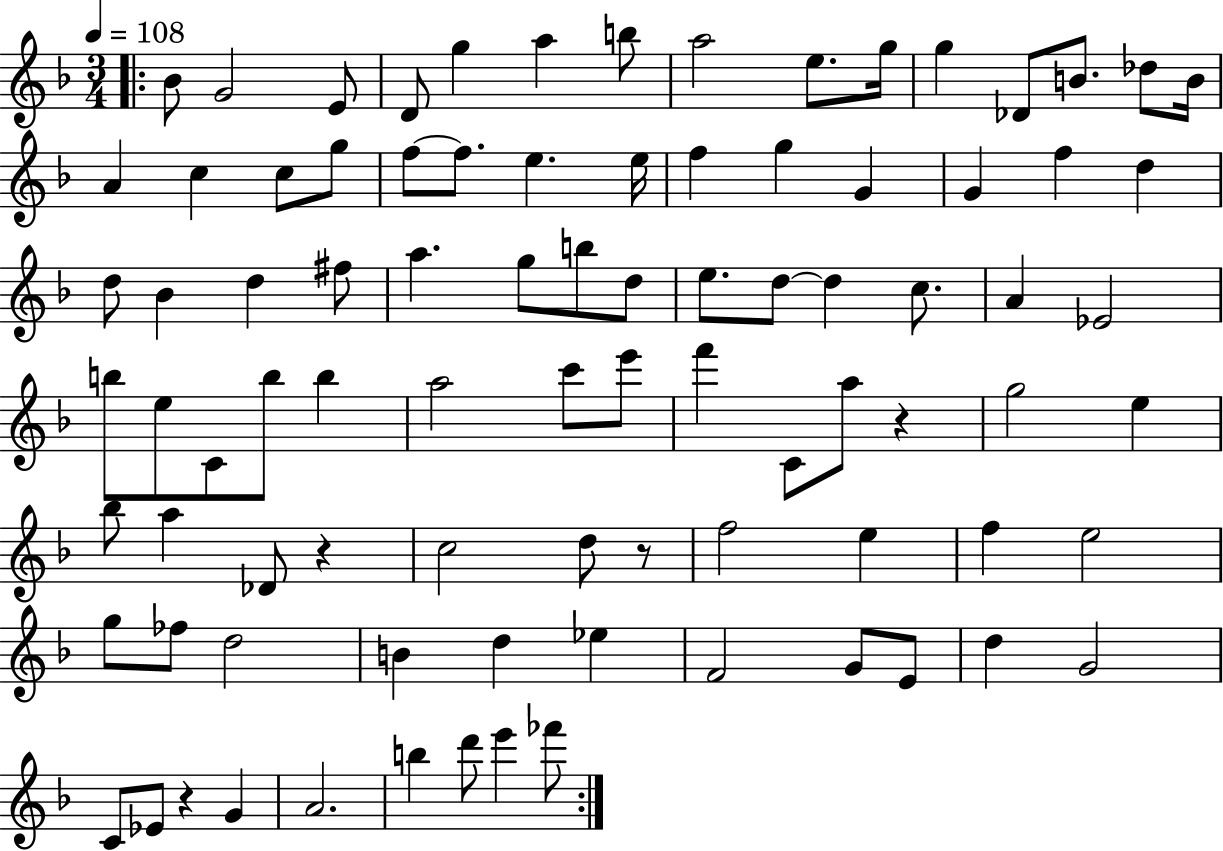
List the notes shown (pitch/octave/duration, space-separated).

Bb4/e G4/h E4/e D4/e G5/q A5/q B5/e A5/h E5/e. G5/s G5/q Db4/e B4/e. Db5/e B4/s A4/q C5/q C5/e G5/e F5/e F5/e. E5/q. E5/s F5/q G5/q G4/q G4/q F5/q D5/q D5/e Bb4/q D5/q F#5/e A5/q. G5/e B5/e D5/e E5/e. D5/e D5/q C5/e. A4/q Eb4/h B5/e E5/e C4/e B5/e B5/q A5/h C6/e E6/e F6/q C4/e A5/e R/q G5/h E5/q Bb5/e A5/q Db4/e R/q C5/h D5/e R/e F5/h E5/q F5/q E5/h G5/e Fb5/e D5/h B4/q D5/q Eb5/q F4/h G4/e E4/e D5/q G4/h C4/e Eb4/e R/q G4/q A4/h. B5/q D6/e E6/q Fb6/e